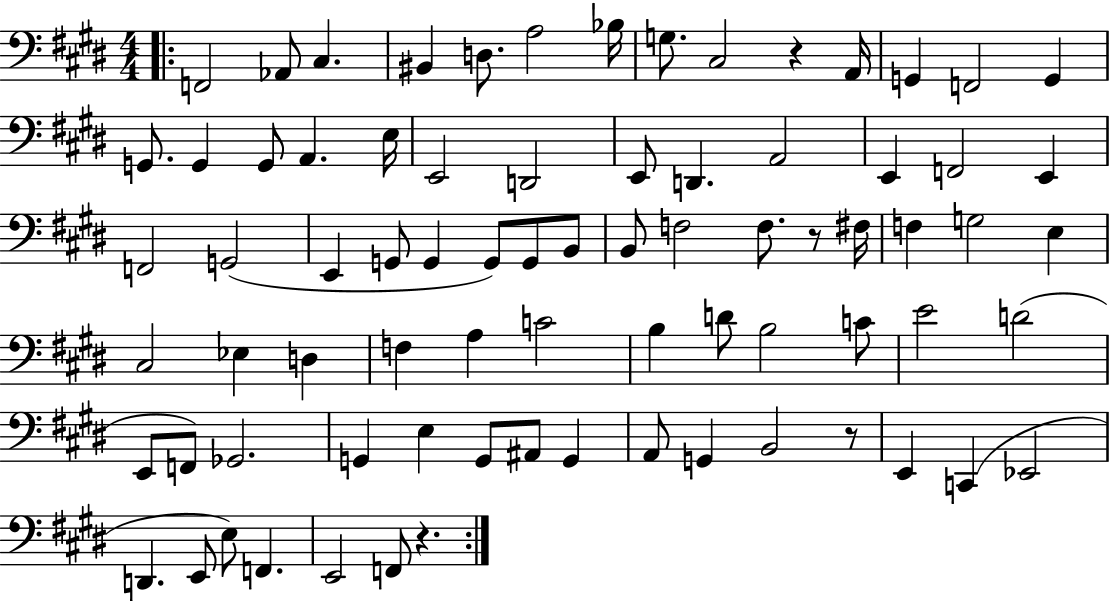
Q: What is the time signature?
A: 4/4